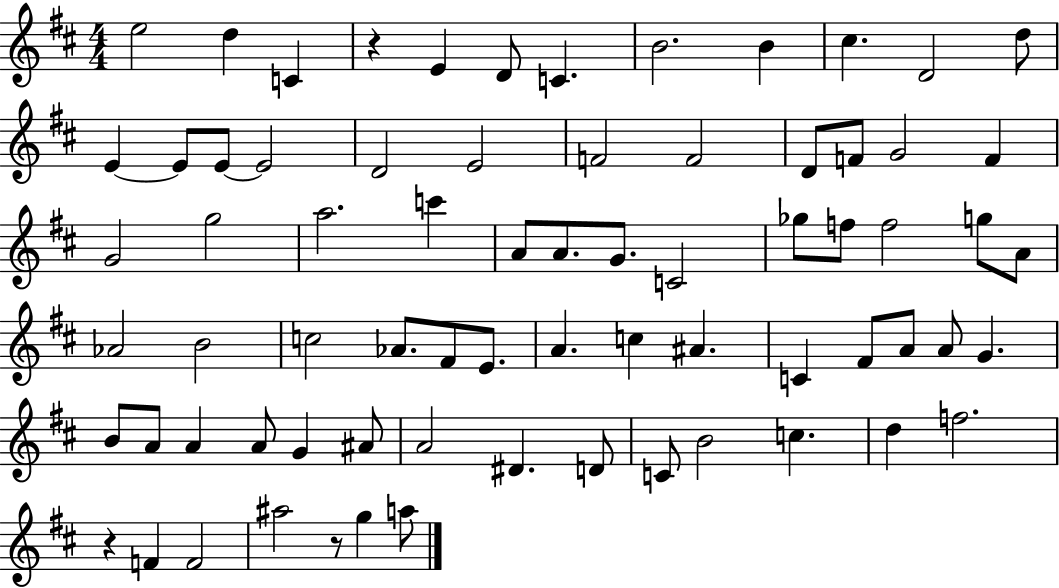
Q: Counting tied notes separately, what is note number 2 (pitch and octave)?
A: D5